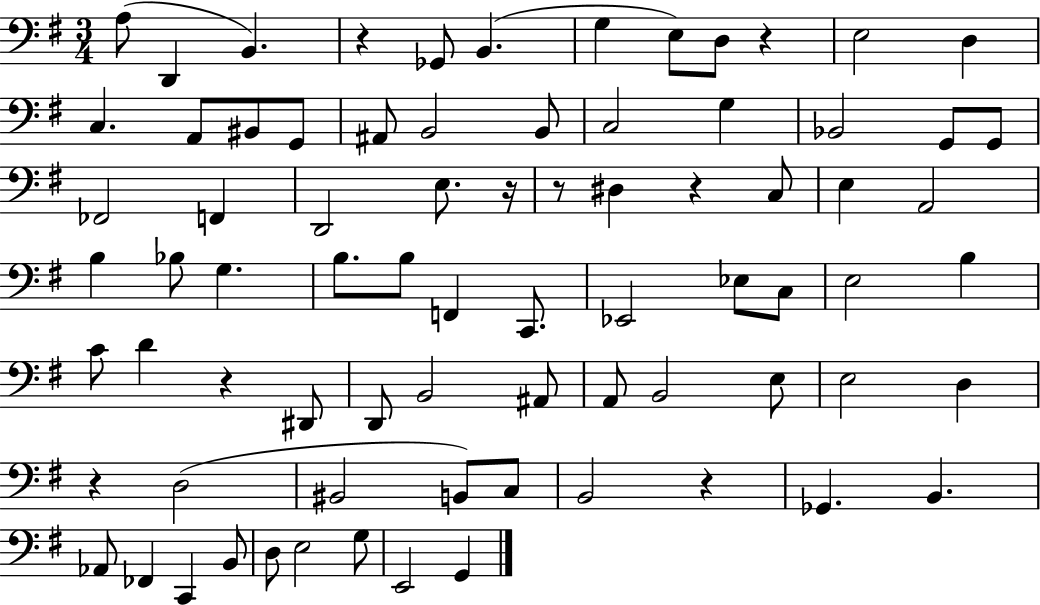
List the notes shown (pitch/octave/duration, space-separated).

A3/e D2/q B2/q. R/q Gb2/e B2/q. G3/q E3/e D3/e R/q E3/h D3/q C3/q. A2/e B#2/e G2/e A#2/e B2/h B2/e C3/h G3/q Bb2/h G2/e G2/e Fb2/h F2/q D2/h E3/e. R/s R/e D#3/q R/q C3/e E3/q A2/h B3/q Bb3/e G3/q. B3/e. B3/e F2/q C2/e. Eb2/h Eb3/e C3/e E3/h B3/q C4/e D4/q R/q D#2/e D2/e B2/h A#2/e A2/e B2/h E3/e E3/h D3/q R/q D3/h B#2/h B2/e C3/e B2/h R/q Gb2/q. B2/q. Ab2/e Fb2/q C2/q B2/e D3/e E3/h G3/e E2/h G2/q